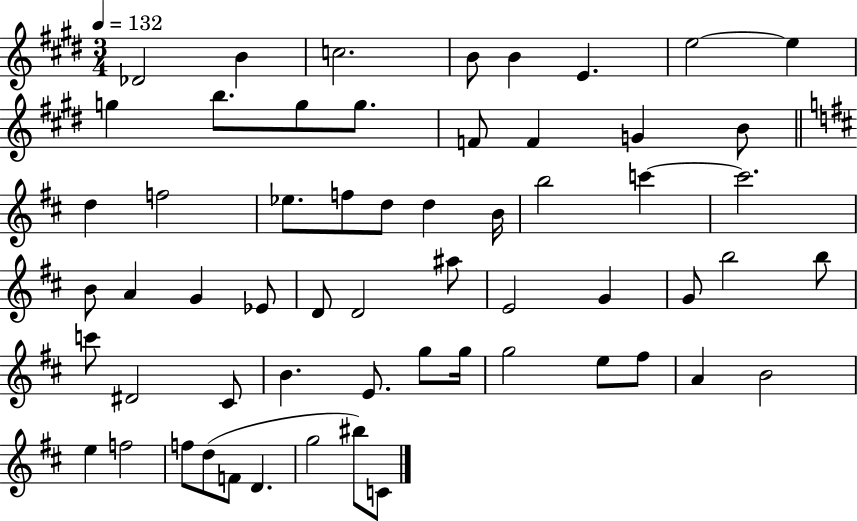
{
  \clef treble
  \numericTimeSignature
  \time 3/4
  \key e \major
  \tempo 4 = 132
  des'2 b'4 | c''2. | b'8 b'4 e'4. | e''2~ e''4 | \break g''4 b''8. g''8 g''8. | f'8 f'4 g'4 b'8 | \bar "||" \break \key d \major d''4 f''2 | ees''8. f''8 d''8 d''4 b'16 | b''2 c'''4~ | c'''2. | \break b'8 a'4 g'4 ees'8 | d'8 d'2 ais''8 | e'2 g'4 | g'8 b''2 b''8 | \break c'''8 dis'2 cis'8 | b'4. e'8. g''8 g''16 | g''2 e''8 fis''8 | a'4 b'2 | \break e''4 f''2 | f''8 d''8( f'8 d'4. | g''2 bis''8) c'8 | \bar "|."
}